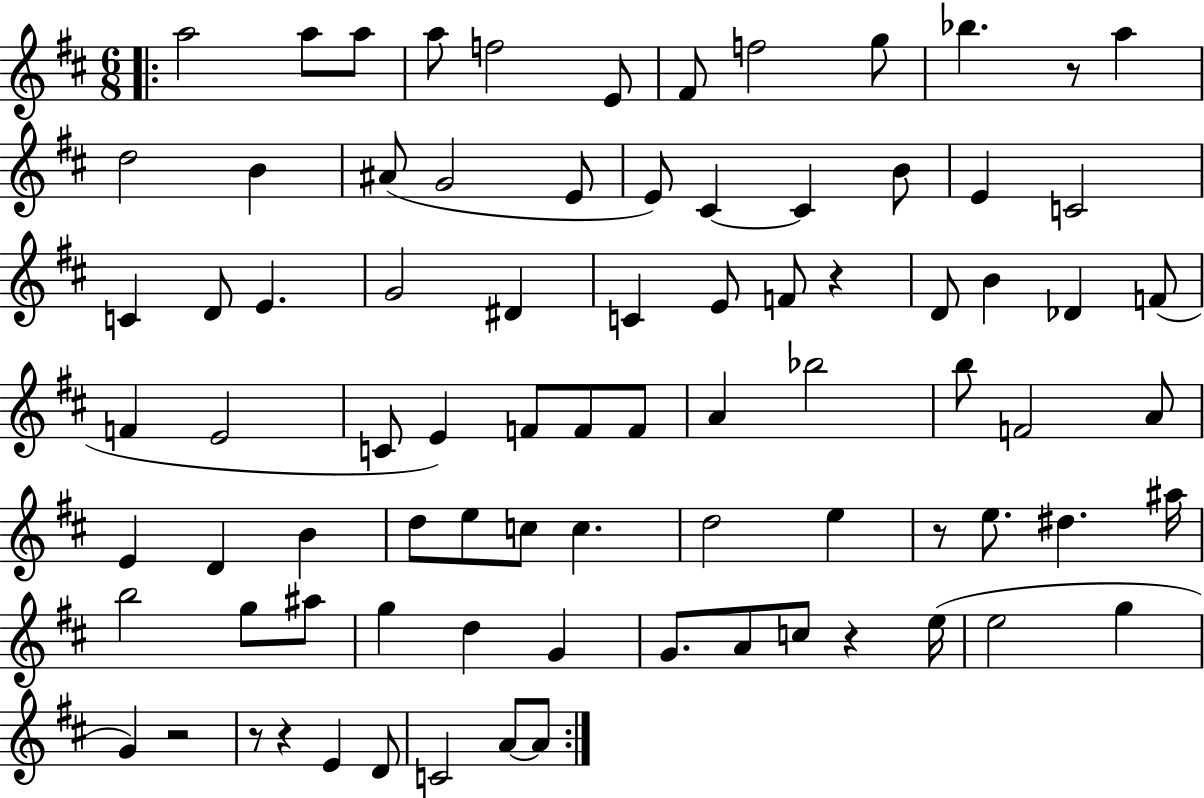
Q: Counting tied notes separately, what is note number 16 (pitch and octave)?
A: E4